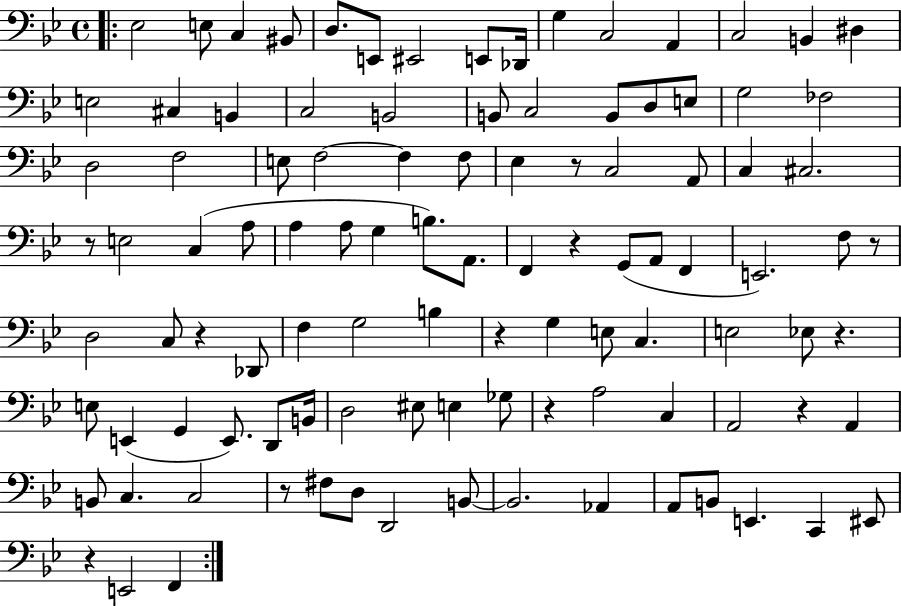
X:1
T:
M:C
L:1/8
K:Bb clef=bass
|: E,4 =E, C,2 ^B,, | D,3/2 =E,, ^E,,4 =E,, _D,,/2 | G,2 C,4 A,,2 | C,4 =B,,2 ^D,2 |
=E,4 ^C,2 =B,,2 | C,4 =B,,4 | =B,, C,4 =B,, D, =E, | G,4 _F,4 |
D,4 F,4 | =E, F,4- F,2 F, | E,2 z C,4 A,, | C,2 ^C,6 |
z =E,4 (C,2 A, | A,2 A, G,2 =B,3/2) A,,3/2 | F,,2 z2 (G,, A,, F,,2 | =E,,6) F, z |
D,4 C, z2 _D,, | F,2 G,4 =B,2 | z2 G,2 =E, C,3 | =E,4 _E, z3 |
=E, (=E,,2 G,,2 =E,,3/2) D,, =B,,/2 | D,4 ^E, =E,2 _G, | z2 A,4 C,2 | A,,4 z2 A,,2 |
=B,, C,3 C,4 | z ^F, D, D,,4 =B,,- | =B,,6 _A,,2 | A,, =B,, =E,,3 C,,2 ^E,, |
z2 =E,,4 F,,2 :|